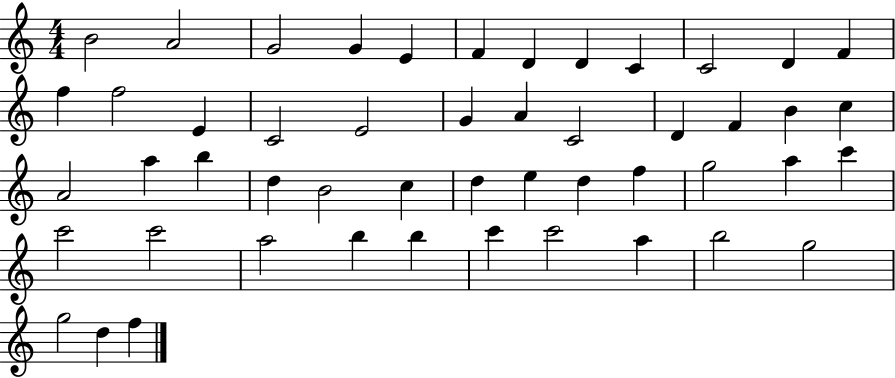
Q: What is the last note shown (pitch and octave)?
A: F5